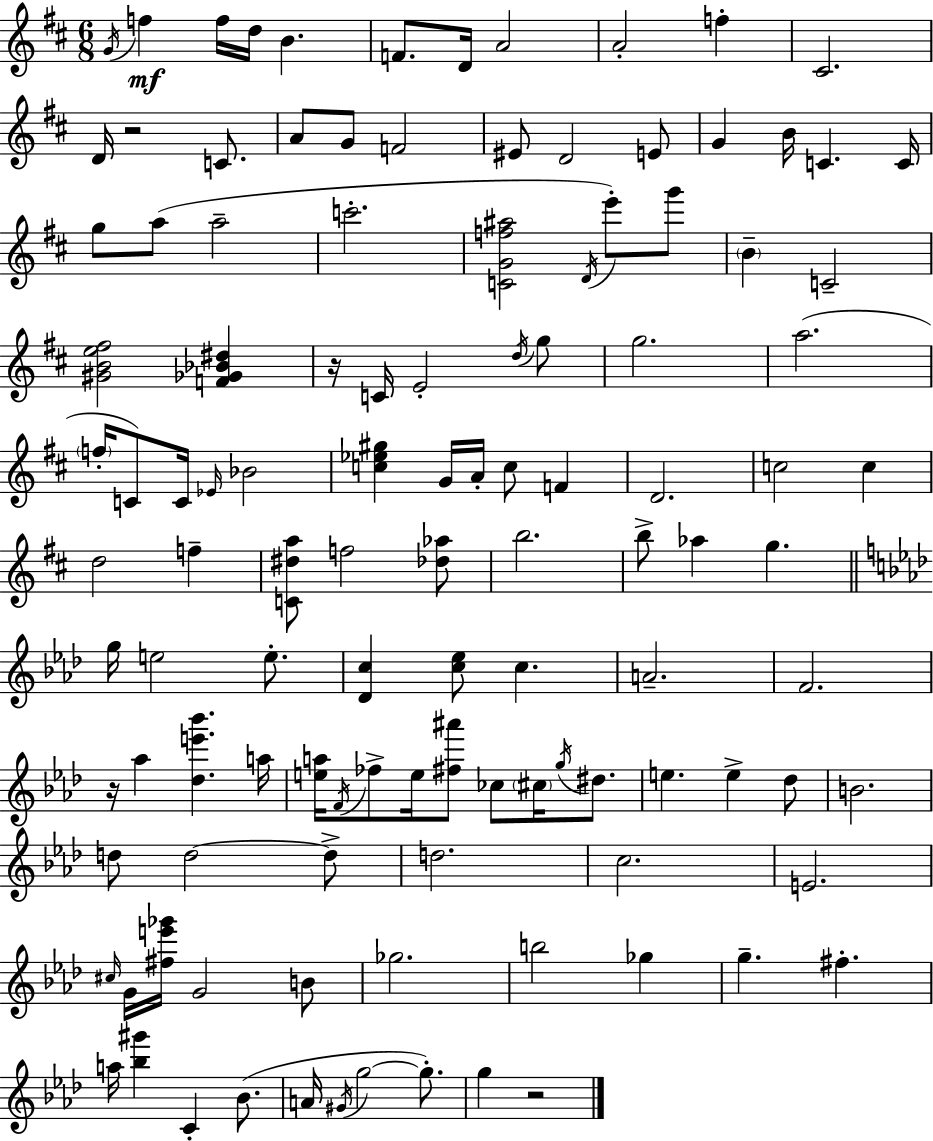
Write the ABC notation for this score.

X:1
T:
M:6/8
L:1/8
K:D
{/G/2} !mf!=f2 =f/2 d/2 B3 | =F3/2 D/2 A4 | .A4 .=f2 | C6 |
D/2 z4 =C3/2 | A G =F4 | ^E D4 =E | G2 B/2 =C3 =C/2 |
g (a !tenuto!a4 | .=c'6 | [=CG=f^a]4 {/D/2} .e') g' | !tenuto!B2 !tenuto!=C4 |
[^GBef]4 [=F_G_B^d]2 | z/2 =C/2 .E4 {/d/2} g | g6 | (a6 |
.=f/2 =C) =C/2 {_E/2} _B4 | [=c_e^g]2 =G/2 .A/2 =c =F2 | D6 | =c4 =c2 |
d4 !tenuto!=f2 | [=C^da] =f4 [_d_a] | b6 | !accent!b _a2 g3 ||
K:Ab
g/2 =e4 .=e3/2 | [Dc]2 [ce] c3 | !tenuto!=A6 | F6 |
z/2 a2 [d=e'b']3 =a/2 | [=e=a]/2 {/F/2} !accent!_f =e/2 [^f^a'] _c ^c/2 {/g/2} ^d3/2 | =e3 !accent!=e2 d | =B6 |
=d =d4- !accent!=d | =d6 | c6 | =E6 |
{^c/2} G/2 [^f=e'_g']/2 =G4 =B | _g6 | =b4 _g2 | !tenuto!g3 .^f3 |
=a/2 [b^g']2 .C2 (B3/2 | =A/2 {/^G/2} =g4- .=g3/2) | g2 z4 |]